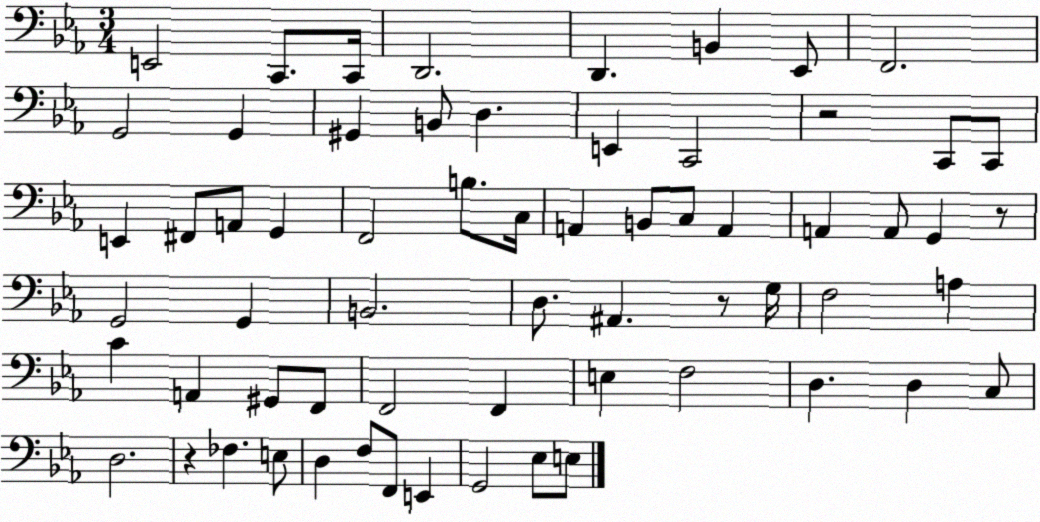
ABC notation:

X:1
T:
M:3/4
L:1/8
K:Eb clef=bass
=E,,4 C,,3/2 C,,/2 | D,,6 | D,,3 =B,,2 E,, | F,,6 |
G,,4 G,,2 | ^G,,2 =B,, D,3 | =E,,2 C,,4 | z4 C,, C,, |
=E,,2 ^F,, =A,, G,,2 | F,,4 =B,3/2 C,/2 | =A,,2 =B,, C, =A,,2 | =A,,2 =A,, G,,2 z |
G,,4 G,,2 | =B,,6 | D,3/2 ^A,,3 z G,/2 | F,4 =A,2 |
C2 =A,,2 ^G,, F,, | F,,4 F,,2 | =E,2 F,4 | D,3 D,2 C, |
D,6 | z2 _F,3 =E, | D,2 F, F,, =E,,2 | G,,4 E, =E, |]